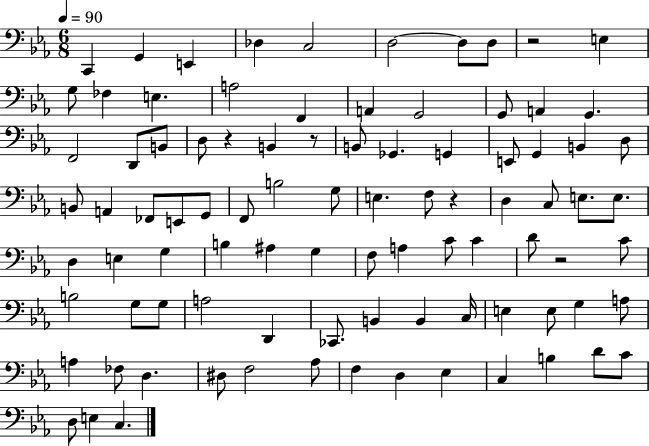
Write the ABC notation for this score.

X:1
T:
M:6/8
L:1/8
Q:1/4=90
K:Eb clef=bass
C,,2 G,,2 =E,,2 | _D,2 C,4 | D,4- D, D, | z4 =E,2 |
G, _F,2 =E,3 | =A,4 F,,2 | =A,,2 G,,4 | G,, =A,,2 G,,3 |
F,,4 D,, =B,, | D, z2 =B,,2 z | =B,, _G,,3 =G,,2 | =E,, G,,2 =B,,2 D, |
=B,, =A,,2 _F,, =E,, G,, | F,, =B,4 G, | =E,3 F, z2 | D,2 C, =E,3/2 =E,3/2 |
D,2 =E,2 G,2 | =B,2 ^A,2 G,2 | F, =A,2 C C2 | D z4 C |
=B,4 G, G, | =A,4 D,,2 | _C,,3/2 =B,,2 =B,,2 =C,/2 | =E,2 =E, G,2 =A, |
=A,2 _F, D,3 | ^D, F,4 A, | F,2 D,2 E,2 | C,2 =B,2 D C |
D, =E,2 C,3 |]